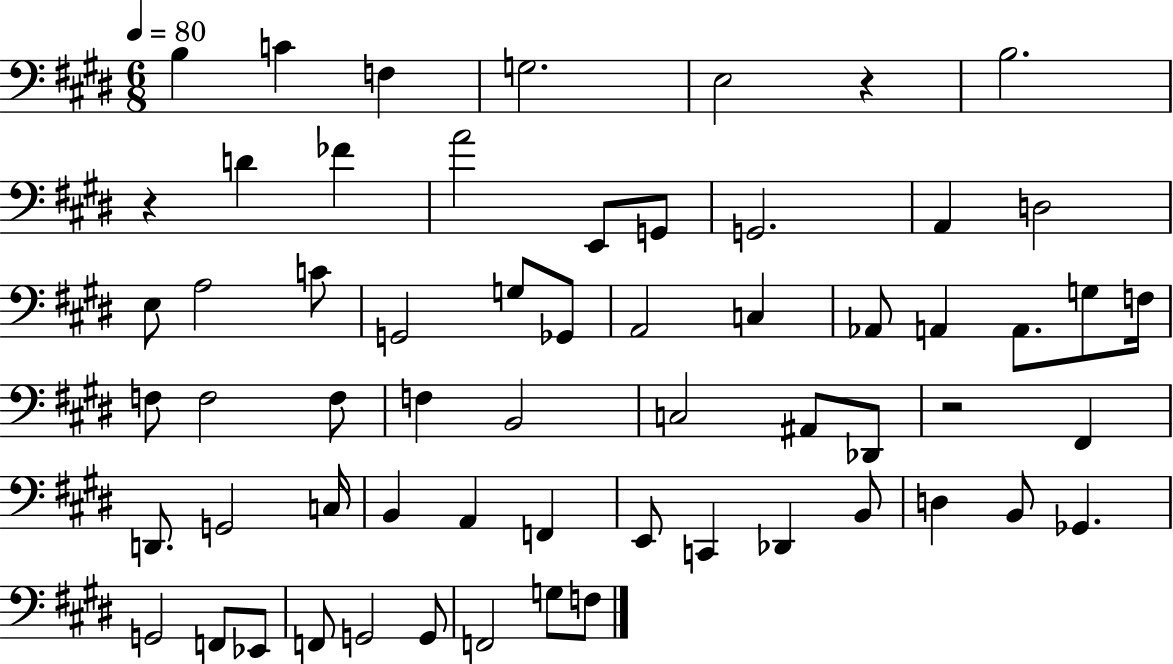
B3/q C4/q F3/q G3/h. E3/h R/q B3/h. R/q D4/q Fb4/q A4/h E2/e G2/e G2/h. A2/q D3/h E3/e A3/h C4/e G2/h G3/e Gb2/e A2/h C3/q Ab2/e A2/q A2/e. G3/e F3/s F3/e F3/h F3/e F3/q B2/h C3/h A#2/e Db2/e R/h F#2/q D2/e. G2/h C3/s B2/q A2/q F2/q E2/e C2/q Db2/q B2/e D3/q B2/e Gb2/q. G2/h F2/e Eb2/e F2/e G2/h G2/e F2/h G3/e F3/e